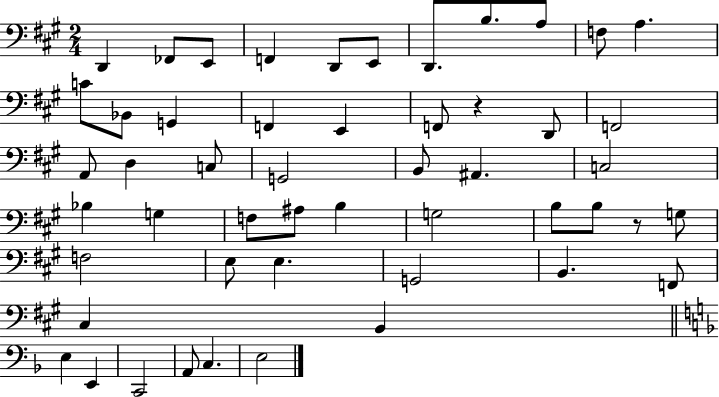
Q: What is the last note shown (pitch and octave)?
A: E3